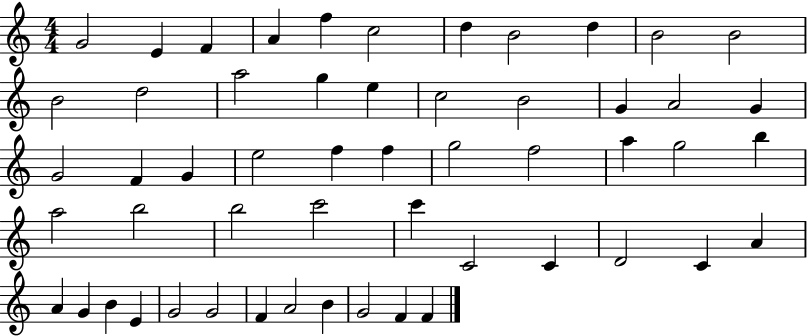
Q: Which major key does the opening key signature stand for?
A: C major